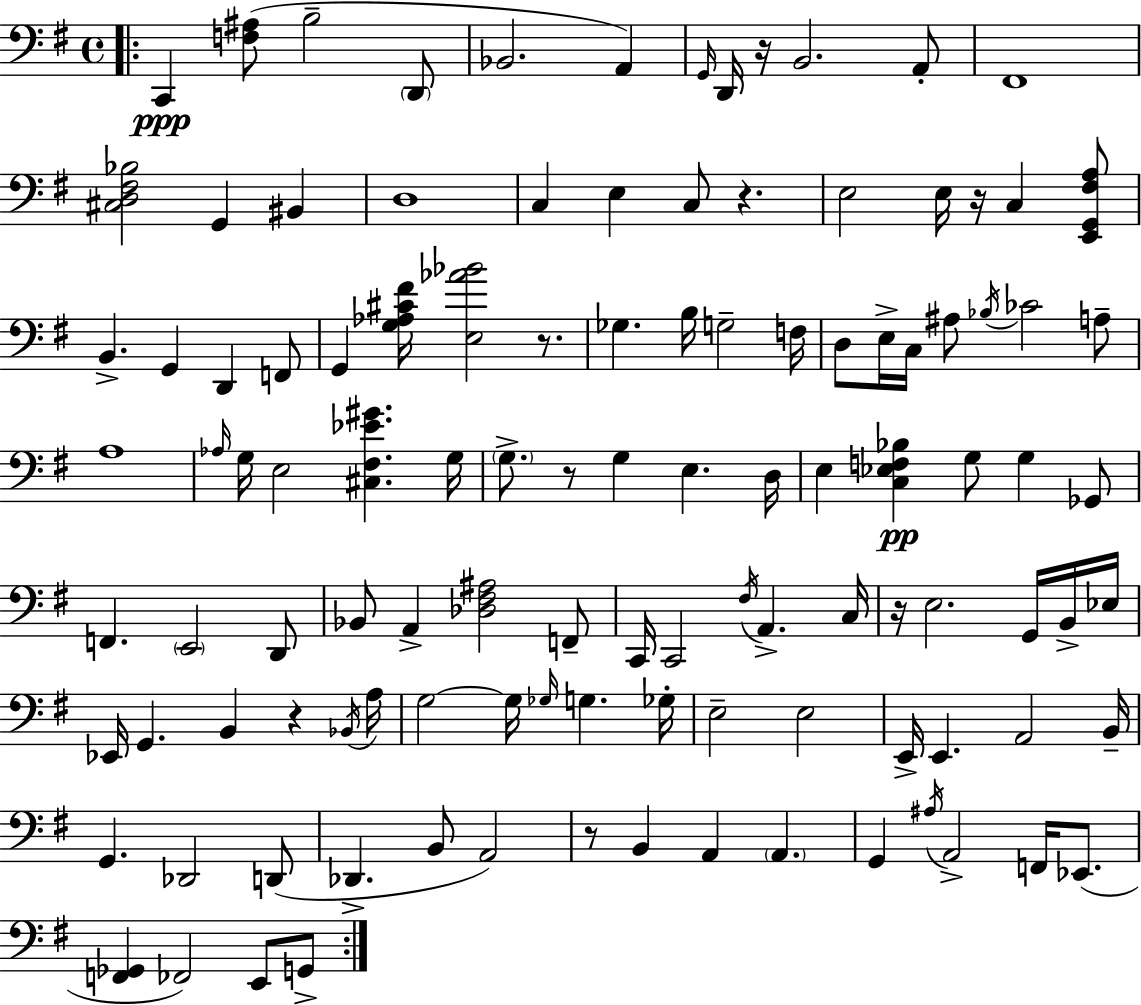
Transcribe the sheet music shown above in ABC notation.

X:1
T:
M:C
L:1/8
K:G clef=bass
|: !ppp!C,,2 ([=F,^A,] !tenuto!B,4 D,, | _B,,6 A,,2) | {G,,/2} D,,/2 z/2 B,,6 .A,, | F,,8 |
[^C,D,F,_B,]4 G,,2 ^B,,2 | D,8 | C,2 E,2 C, z3 | E,4 E,/2 z/2 C,2 [E,,G,,F,A,] |
!accent!B,,3 G,,2 D,,2 =F,, | G,,2 [G,_A,^CF]/2 [E,_A_B]4 z3/2 | _G,3 B,/2 !tenuto!=G,4 =F,/2 | D, !accent!E,/2 C,/2 ^A, {/_B,/2} _C4 !tenuto!=A, |
A,8 | {_A,/2} G,/2 E,4 [^C,F,_E^G]3 =G,/2 | !accent!G,3/2 z G,2 E,3 D,/2 | E,2 !pp![C,_E,=F,_B,]2 G, G,2 _G,, |
=F,,3 E,,4 D,, | _B,, !accent!A,,2 [_D,F,^A,]4 !tenuto!=F,, | C,,/2 C,,4 {/F,/2} !accent!A,,3 C,/2 | z/2 E,6 G,,/2 !accent!B,,/2 _E,/2 |
_E,,/2 G,,3 B,,2 z2 {/_B,,/2} A,/2 | G,4- G,/2 {_G,/2} =G,3 ._G,/2 | !tenuto!E,4 E,4 | !accent!E,,/2 E,,3 A,,4 !tenuto!B,,/2 |
G,,3 _D,,4 (=D,, | !accent!_D,,3 B,, A,,4) | z B,,2 A,,2 A,,3 | G,,2 {/^A,/2} !accent!=A,,4 =F,,/2 (_E,,3/2 |
[=F,,_G,,]2 _F,,4) E,, !accent!=G,, :|